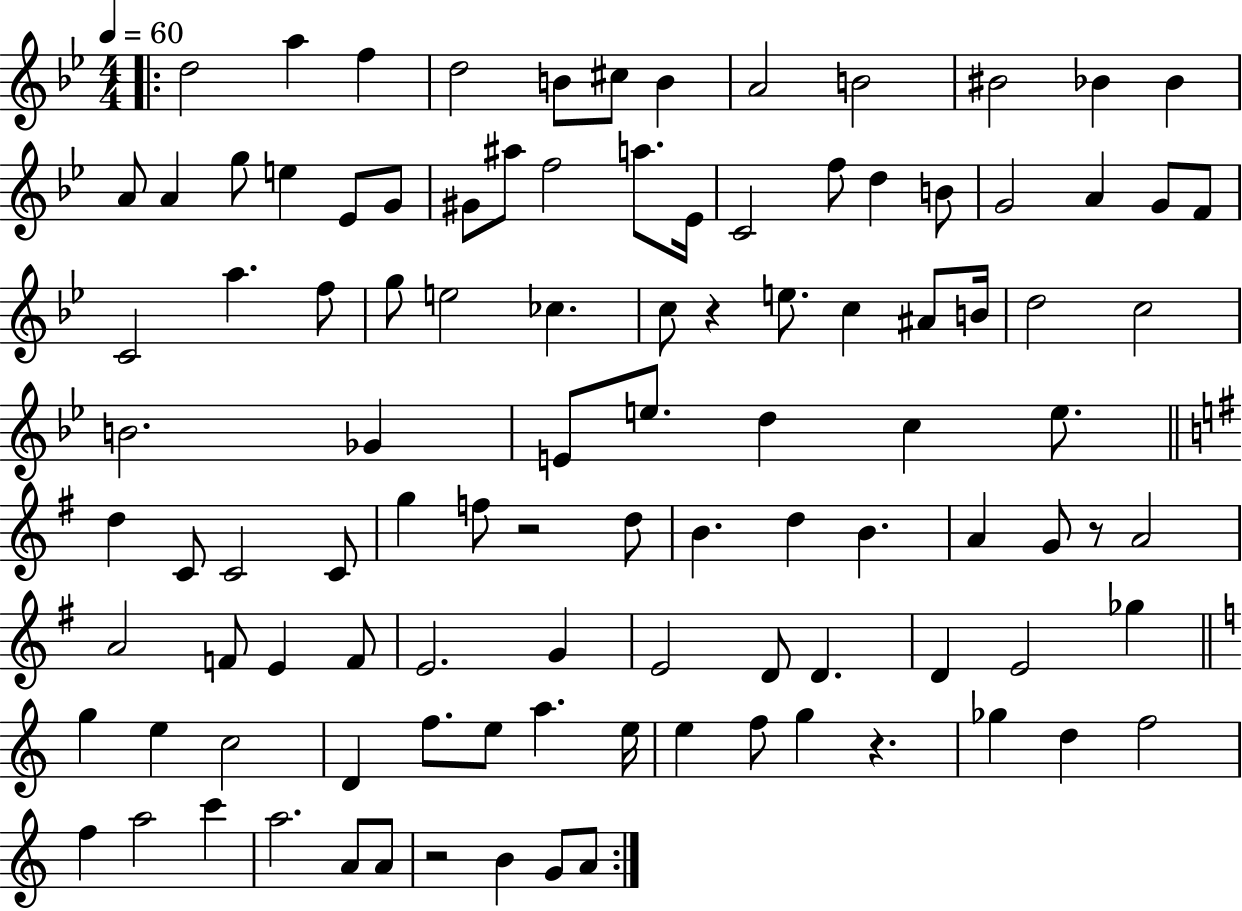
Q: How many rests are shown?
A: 5